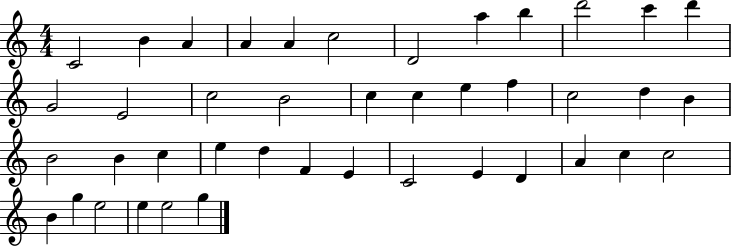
X:1
T:
M:4/4
L:1/8
K:C
C4 B2 A2 | A2 A2 c4 | D4 a2 b2 | d'4 c'2 d'2 |
G4 E4 | c4 B4 | c2 c2 e2 f2 | c4 d2 B2 |
B4 B2 c2 | e2 d2 F2 E2 | C4 E2 D2 | A2 c2 c4 |
B2 g2 e4 | e2 e4 g2 |]